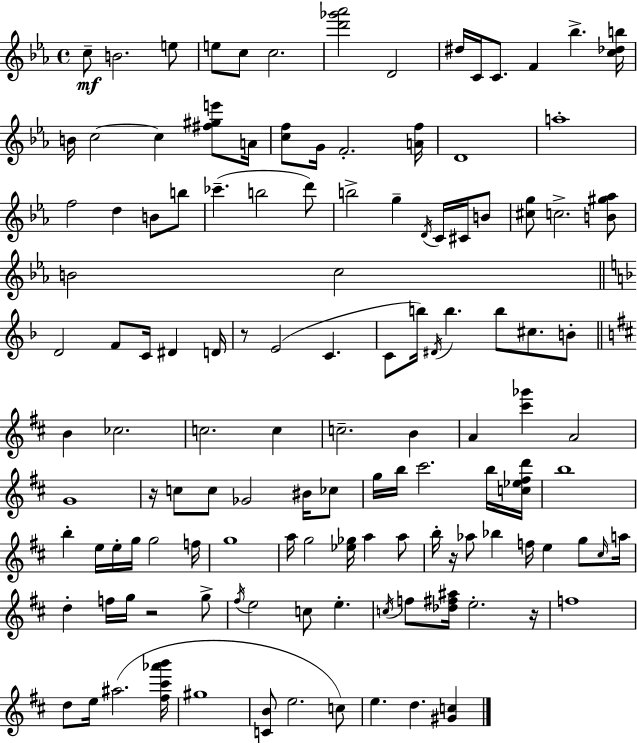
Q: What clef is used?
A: treble